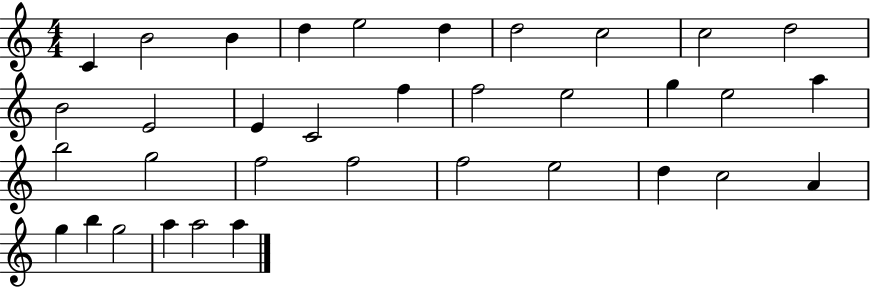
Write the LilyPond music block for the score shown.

{
  \clef treble
  \numericTimeSignature
  \time 4/4
  \key c \major
  c'4 b'2 b'4 | d''4 e''2 d''4 | d''2 c''2 | c''2 d''2 | \break b'2 e'2 | e'4 c'2 f''4 | f''2 e''2 | g''4 e''2 a''4 | \break b''2 g''2 | f''2 f''2 | f''2 e''2 | d''4 c''2 a'4 | \break g''4 b''4 g''2 | a''4 a''2 a''4 | \bar "|."
}